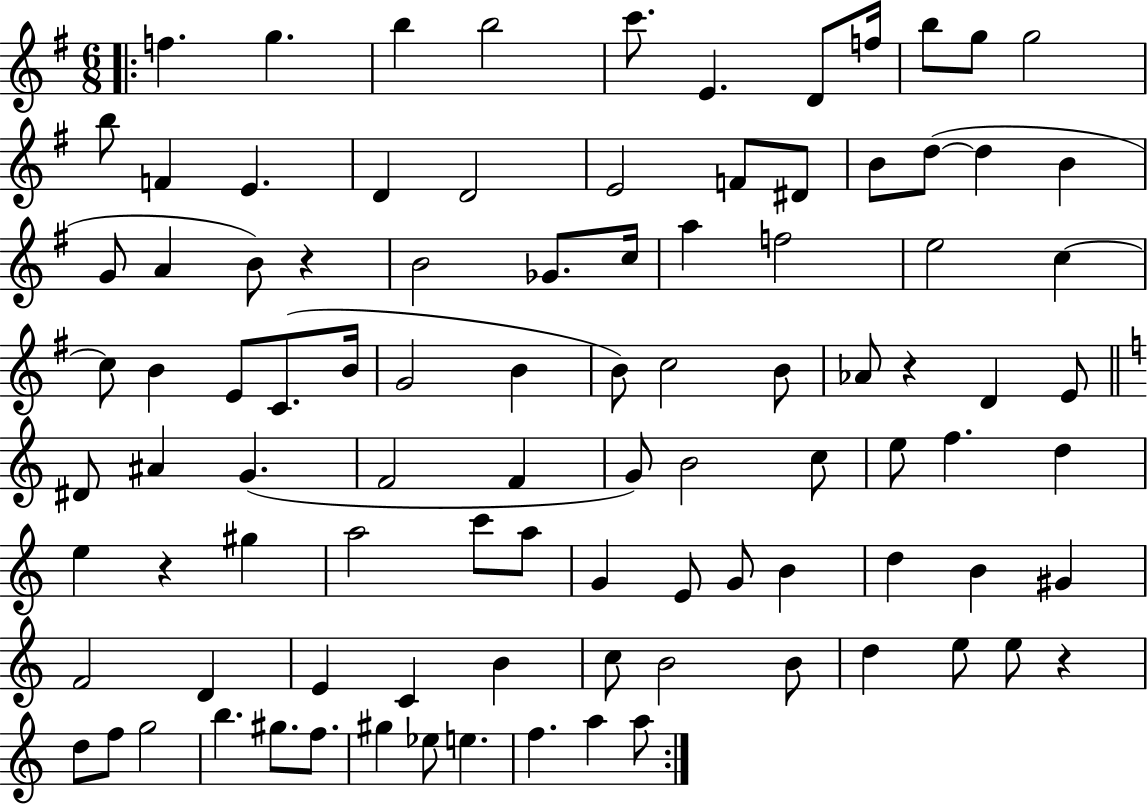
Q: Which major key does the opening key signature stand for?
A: G major